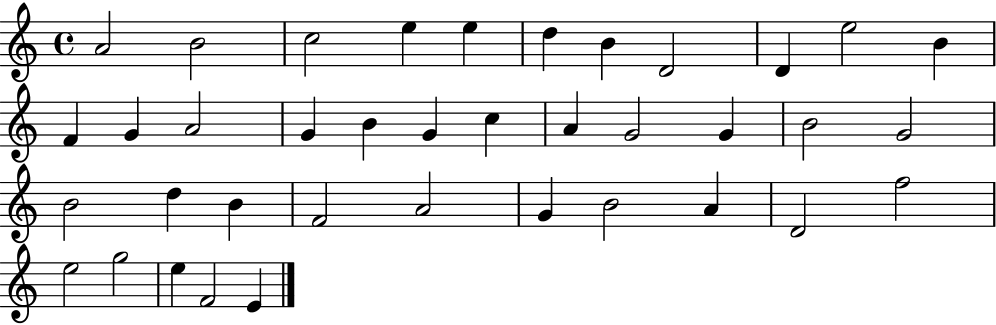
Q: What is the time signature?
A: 4/4